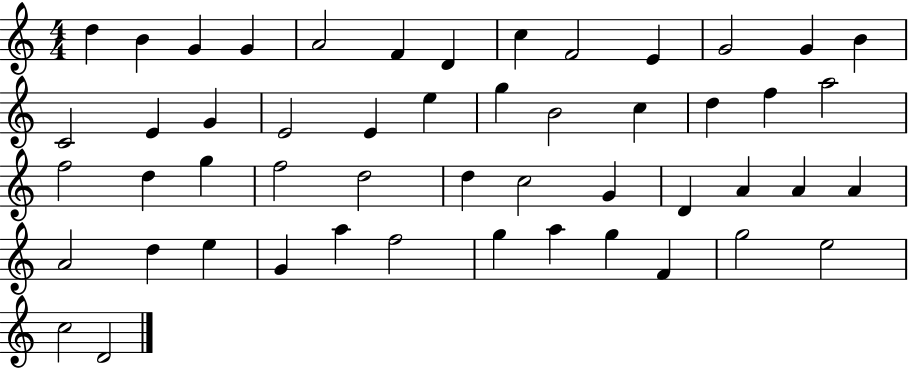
D5/q B4/q G4/q G4/q A4/h F4/q D4/q C5/q F4/h E4/q G4/h G4/q B4/q C4/h E4/q G4/q E4/h E4/q E5/q G5/q B4/h C5/q D5/q F5/q A5/h F5/h D5/q G5/q F5/h D5/h D5/q C5/h G4/q D4/q A4/q A4/q A4/q A4/h D5/q E5/q G4/q A5/q F5/h G5/q A5/q G5/q F4/q G5/h E5/h C5/h D4/h